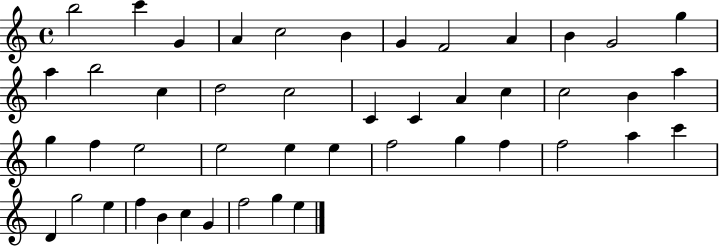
{
  \clef treble
  \time 4/4
  \defaultTimeSignature
  \key c \major
  b''2 c'''4 g'4 | a'4 c''2 b'4 | g'4 f'2 a'4 | b'4 g'2 g''4 | \break a''4 b''2 c''4 | d''2 c''2 | c'4 c'4 a'4 c''4 | c''2 b'4 a''4 | \break g''4 f''4 e''2 | e''2 e''4 e''4 | f''2 g''4 f''4 | f''2 a''4 c'''4 | \break d'4 g''2 e''4 | f''4 b'4 c''4 g'4 | f''2 g''4 e''4 | \bar "|."
}